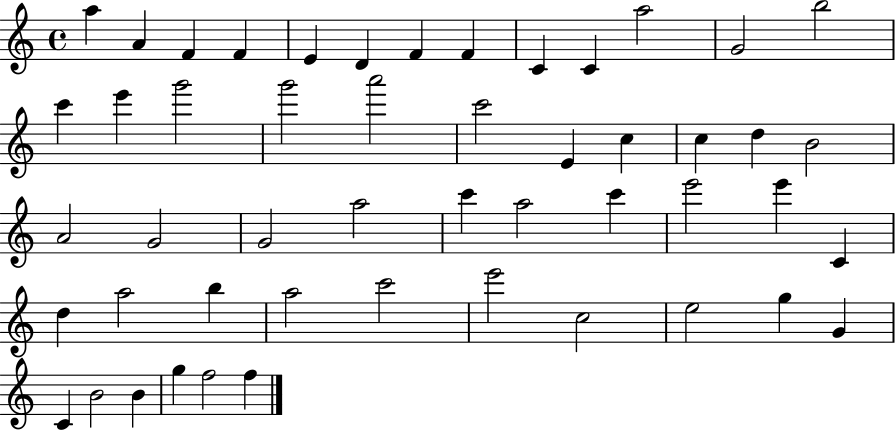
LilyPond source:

{
  \clef treble
  \time 4/4
  \defaultTimeSignature
  \key c \major
  a''4 a'4 f'4 f'4 | e'4 d'4 f'4 f'4 | c'4 c'4 a''2 | g'2 b''2 | \break c'''4 e'''4 g'''2 | g'''2 a'''2 | c'''2 e'4 c''4 | c''4 d''4 b'2 | \break a'2 g'2 | g'2 a''2 | c'''4 a''2 c'''4 | e'''2 e'''4 c'4 | \break d''4 a''2 b''4 | a''2 c'''2 | e'''2 c''2 | e''2 g''4 g'4 | \break c'4 b'2 b'4 | g''4 f''2 f''4 | \bar "|."
}